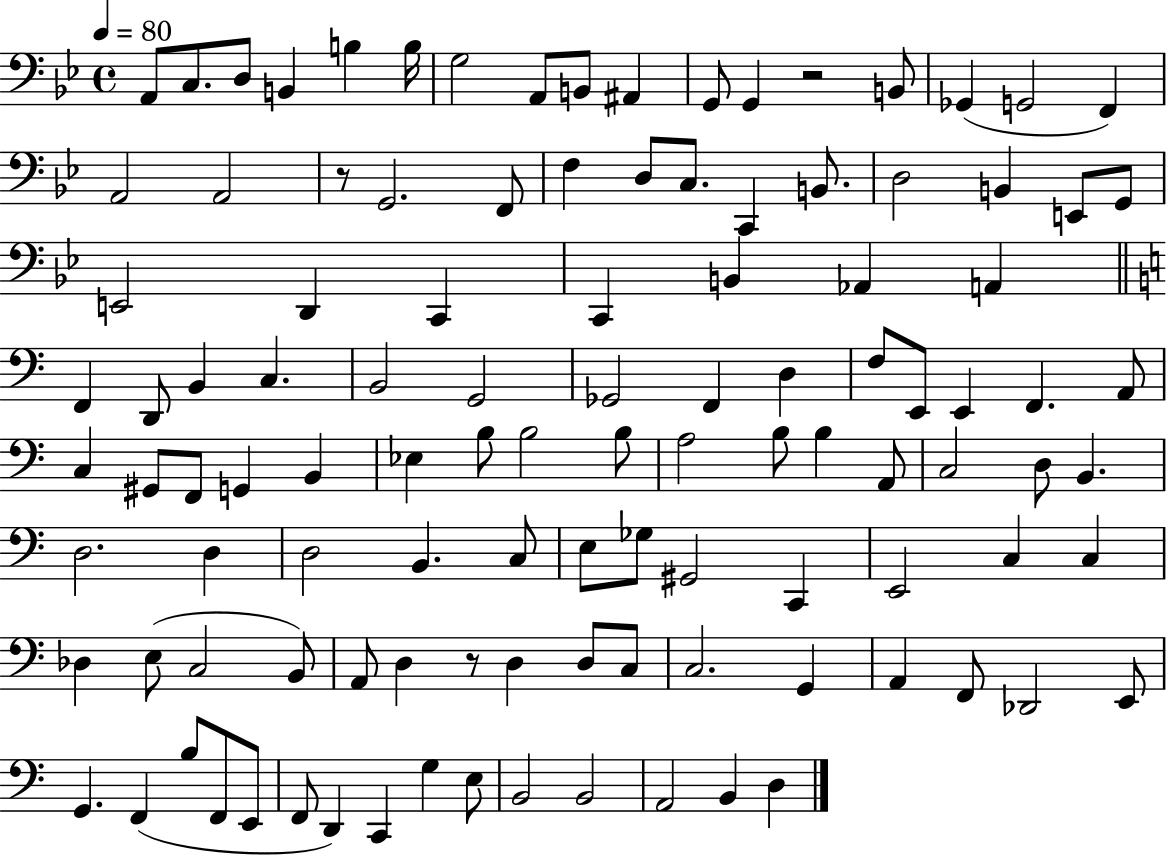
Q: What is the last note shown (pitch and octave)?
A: D3